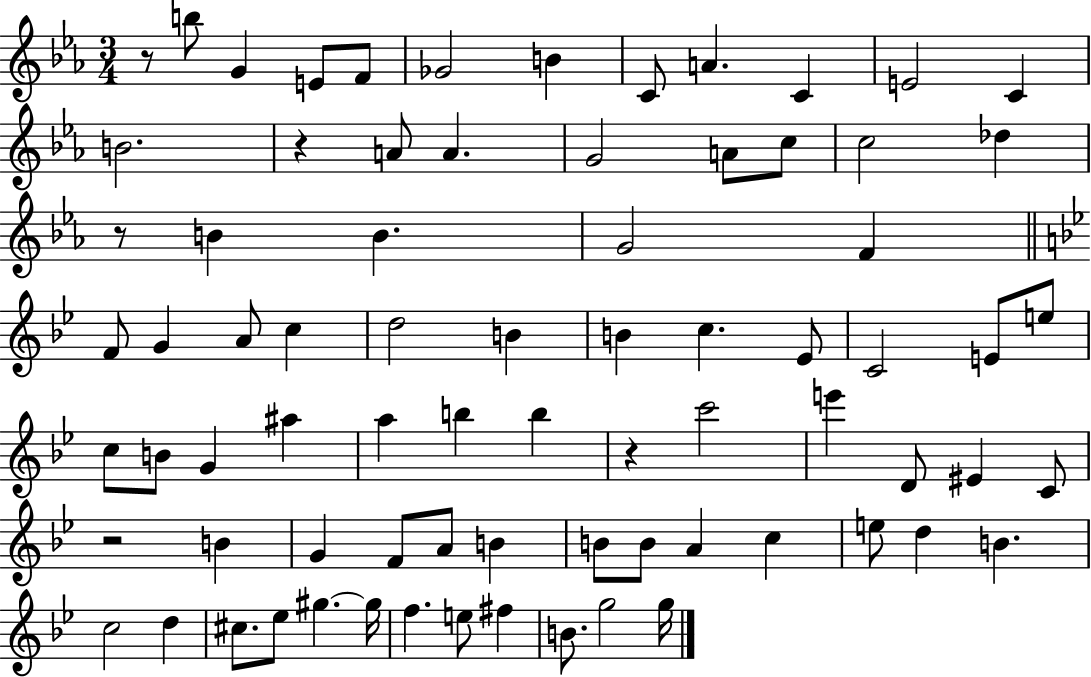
X:1
T:
M:3/4
L:1/8
K:Eb
z =b G2 =E F | _G4 =B2 | C =A3 C2 | =E4 C2 |
=B6 | z2 =A =A3 | G4 =A c | c4 _d2 |
z =B2 =B3 | G4 F2 ||
K:Bb
F G2 A c2 | d4 =B2 | =B2 c3 E | C4 =E =e |
c =B G2 ^a2 | a2 =b2 =b2 | z2 c'4 | =e'2 D ^E2 C |
z4 =B2 | G2 F A =B2 | =B =B A2 c2 | =e d2 =B3 |
c4 d2 | ^c3/2 e ^g3- ^g/2 | f3 =e ^f2 | =B3/2 g4 g/2 |]